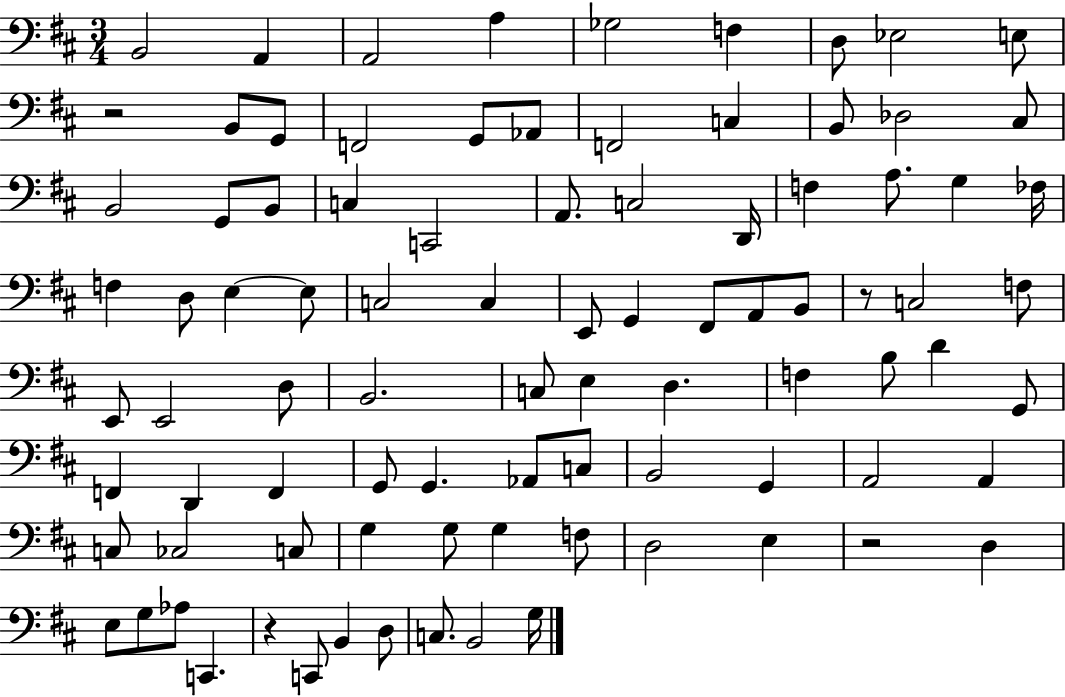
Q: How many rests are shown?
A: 4